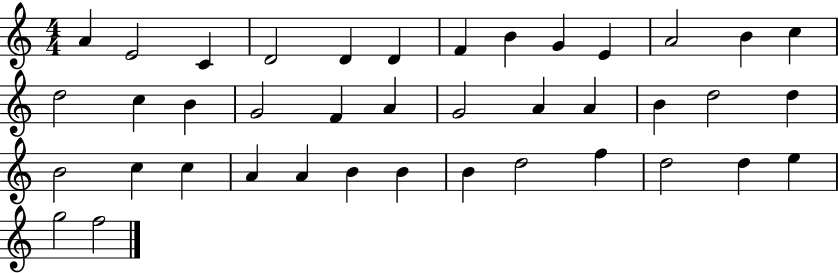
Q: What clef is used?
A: treble